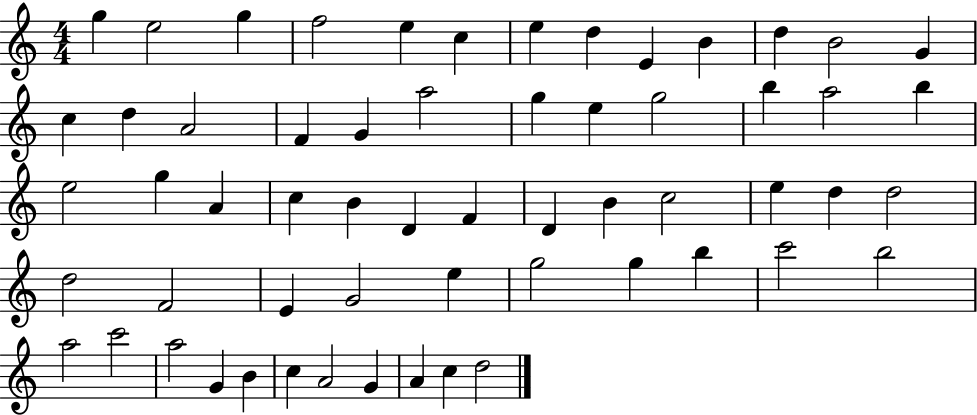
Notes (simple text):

G5/q E5/h G5/q F5/h E5/q C5/q E5/q D5/q E4/q B4/q D5/q B4/h G4/q C5/q D5/q A4/h F4/q G4/q A5/h G5/q E5/q G5/h B5/q A5/h B5/q E5/h G5/q A4/q C5/q B4/q D4/q F4/q D4/q B4/q C5/h E5/q D5/q D5/h D5/h F4/h E4/q G4/h E5/q G5/h G5/q B5/q C6/h B5/h A5/h C6/h A5/h G4/q B4/q C5/q A4/h G4/q A4/q C5/q D5/h